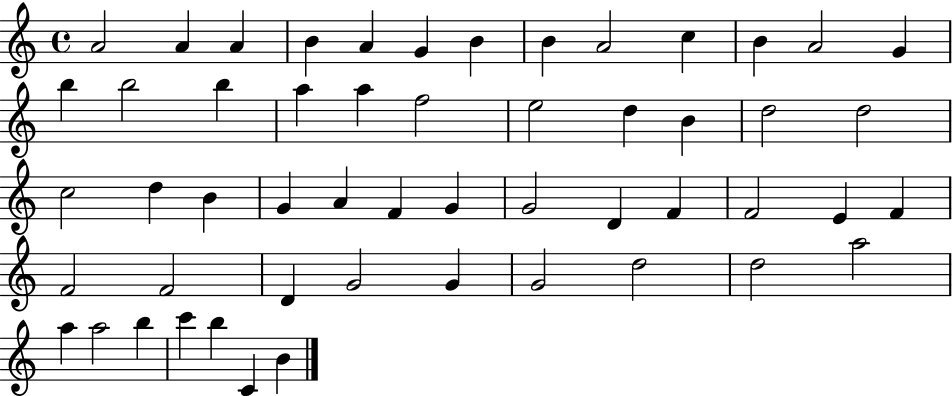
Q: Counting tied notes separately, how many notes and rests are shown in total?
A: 53